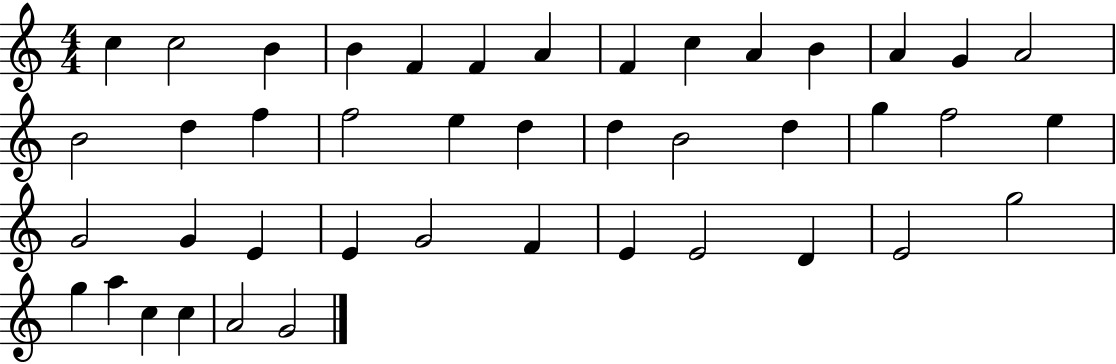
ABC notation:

X:1
T:
M:4/4
L:1/8
K:C
c2 c4 B2 | B2 F2 F2 A2 | F2 c2 A2 B2 | A2 G2 A4 |
B4 d2 f2 | f4 e2 d2 | d2 B4 d2 | g2 f4 e2 |
G4 G2 E2 | E2 G4 F2 | E2 E4 D2 | E4 g4 |
g2 a2 c2 c2 | A4 G4 |]